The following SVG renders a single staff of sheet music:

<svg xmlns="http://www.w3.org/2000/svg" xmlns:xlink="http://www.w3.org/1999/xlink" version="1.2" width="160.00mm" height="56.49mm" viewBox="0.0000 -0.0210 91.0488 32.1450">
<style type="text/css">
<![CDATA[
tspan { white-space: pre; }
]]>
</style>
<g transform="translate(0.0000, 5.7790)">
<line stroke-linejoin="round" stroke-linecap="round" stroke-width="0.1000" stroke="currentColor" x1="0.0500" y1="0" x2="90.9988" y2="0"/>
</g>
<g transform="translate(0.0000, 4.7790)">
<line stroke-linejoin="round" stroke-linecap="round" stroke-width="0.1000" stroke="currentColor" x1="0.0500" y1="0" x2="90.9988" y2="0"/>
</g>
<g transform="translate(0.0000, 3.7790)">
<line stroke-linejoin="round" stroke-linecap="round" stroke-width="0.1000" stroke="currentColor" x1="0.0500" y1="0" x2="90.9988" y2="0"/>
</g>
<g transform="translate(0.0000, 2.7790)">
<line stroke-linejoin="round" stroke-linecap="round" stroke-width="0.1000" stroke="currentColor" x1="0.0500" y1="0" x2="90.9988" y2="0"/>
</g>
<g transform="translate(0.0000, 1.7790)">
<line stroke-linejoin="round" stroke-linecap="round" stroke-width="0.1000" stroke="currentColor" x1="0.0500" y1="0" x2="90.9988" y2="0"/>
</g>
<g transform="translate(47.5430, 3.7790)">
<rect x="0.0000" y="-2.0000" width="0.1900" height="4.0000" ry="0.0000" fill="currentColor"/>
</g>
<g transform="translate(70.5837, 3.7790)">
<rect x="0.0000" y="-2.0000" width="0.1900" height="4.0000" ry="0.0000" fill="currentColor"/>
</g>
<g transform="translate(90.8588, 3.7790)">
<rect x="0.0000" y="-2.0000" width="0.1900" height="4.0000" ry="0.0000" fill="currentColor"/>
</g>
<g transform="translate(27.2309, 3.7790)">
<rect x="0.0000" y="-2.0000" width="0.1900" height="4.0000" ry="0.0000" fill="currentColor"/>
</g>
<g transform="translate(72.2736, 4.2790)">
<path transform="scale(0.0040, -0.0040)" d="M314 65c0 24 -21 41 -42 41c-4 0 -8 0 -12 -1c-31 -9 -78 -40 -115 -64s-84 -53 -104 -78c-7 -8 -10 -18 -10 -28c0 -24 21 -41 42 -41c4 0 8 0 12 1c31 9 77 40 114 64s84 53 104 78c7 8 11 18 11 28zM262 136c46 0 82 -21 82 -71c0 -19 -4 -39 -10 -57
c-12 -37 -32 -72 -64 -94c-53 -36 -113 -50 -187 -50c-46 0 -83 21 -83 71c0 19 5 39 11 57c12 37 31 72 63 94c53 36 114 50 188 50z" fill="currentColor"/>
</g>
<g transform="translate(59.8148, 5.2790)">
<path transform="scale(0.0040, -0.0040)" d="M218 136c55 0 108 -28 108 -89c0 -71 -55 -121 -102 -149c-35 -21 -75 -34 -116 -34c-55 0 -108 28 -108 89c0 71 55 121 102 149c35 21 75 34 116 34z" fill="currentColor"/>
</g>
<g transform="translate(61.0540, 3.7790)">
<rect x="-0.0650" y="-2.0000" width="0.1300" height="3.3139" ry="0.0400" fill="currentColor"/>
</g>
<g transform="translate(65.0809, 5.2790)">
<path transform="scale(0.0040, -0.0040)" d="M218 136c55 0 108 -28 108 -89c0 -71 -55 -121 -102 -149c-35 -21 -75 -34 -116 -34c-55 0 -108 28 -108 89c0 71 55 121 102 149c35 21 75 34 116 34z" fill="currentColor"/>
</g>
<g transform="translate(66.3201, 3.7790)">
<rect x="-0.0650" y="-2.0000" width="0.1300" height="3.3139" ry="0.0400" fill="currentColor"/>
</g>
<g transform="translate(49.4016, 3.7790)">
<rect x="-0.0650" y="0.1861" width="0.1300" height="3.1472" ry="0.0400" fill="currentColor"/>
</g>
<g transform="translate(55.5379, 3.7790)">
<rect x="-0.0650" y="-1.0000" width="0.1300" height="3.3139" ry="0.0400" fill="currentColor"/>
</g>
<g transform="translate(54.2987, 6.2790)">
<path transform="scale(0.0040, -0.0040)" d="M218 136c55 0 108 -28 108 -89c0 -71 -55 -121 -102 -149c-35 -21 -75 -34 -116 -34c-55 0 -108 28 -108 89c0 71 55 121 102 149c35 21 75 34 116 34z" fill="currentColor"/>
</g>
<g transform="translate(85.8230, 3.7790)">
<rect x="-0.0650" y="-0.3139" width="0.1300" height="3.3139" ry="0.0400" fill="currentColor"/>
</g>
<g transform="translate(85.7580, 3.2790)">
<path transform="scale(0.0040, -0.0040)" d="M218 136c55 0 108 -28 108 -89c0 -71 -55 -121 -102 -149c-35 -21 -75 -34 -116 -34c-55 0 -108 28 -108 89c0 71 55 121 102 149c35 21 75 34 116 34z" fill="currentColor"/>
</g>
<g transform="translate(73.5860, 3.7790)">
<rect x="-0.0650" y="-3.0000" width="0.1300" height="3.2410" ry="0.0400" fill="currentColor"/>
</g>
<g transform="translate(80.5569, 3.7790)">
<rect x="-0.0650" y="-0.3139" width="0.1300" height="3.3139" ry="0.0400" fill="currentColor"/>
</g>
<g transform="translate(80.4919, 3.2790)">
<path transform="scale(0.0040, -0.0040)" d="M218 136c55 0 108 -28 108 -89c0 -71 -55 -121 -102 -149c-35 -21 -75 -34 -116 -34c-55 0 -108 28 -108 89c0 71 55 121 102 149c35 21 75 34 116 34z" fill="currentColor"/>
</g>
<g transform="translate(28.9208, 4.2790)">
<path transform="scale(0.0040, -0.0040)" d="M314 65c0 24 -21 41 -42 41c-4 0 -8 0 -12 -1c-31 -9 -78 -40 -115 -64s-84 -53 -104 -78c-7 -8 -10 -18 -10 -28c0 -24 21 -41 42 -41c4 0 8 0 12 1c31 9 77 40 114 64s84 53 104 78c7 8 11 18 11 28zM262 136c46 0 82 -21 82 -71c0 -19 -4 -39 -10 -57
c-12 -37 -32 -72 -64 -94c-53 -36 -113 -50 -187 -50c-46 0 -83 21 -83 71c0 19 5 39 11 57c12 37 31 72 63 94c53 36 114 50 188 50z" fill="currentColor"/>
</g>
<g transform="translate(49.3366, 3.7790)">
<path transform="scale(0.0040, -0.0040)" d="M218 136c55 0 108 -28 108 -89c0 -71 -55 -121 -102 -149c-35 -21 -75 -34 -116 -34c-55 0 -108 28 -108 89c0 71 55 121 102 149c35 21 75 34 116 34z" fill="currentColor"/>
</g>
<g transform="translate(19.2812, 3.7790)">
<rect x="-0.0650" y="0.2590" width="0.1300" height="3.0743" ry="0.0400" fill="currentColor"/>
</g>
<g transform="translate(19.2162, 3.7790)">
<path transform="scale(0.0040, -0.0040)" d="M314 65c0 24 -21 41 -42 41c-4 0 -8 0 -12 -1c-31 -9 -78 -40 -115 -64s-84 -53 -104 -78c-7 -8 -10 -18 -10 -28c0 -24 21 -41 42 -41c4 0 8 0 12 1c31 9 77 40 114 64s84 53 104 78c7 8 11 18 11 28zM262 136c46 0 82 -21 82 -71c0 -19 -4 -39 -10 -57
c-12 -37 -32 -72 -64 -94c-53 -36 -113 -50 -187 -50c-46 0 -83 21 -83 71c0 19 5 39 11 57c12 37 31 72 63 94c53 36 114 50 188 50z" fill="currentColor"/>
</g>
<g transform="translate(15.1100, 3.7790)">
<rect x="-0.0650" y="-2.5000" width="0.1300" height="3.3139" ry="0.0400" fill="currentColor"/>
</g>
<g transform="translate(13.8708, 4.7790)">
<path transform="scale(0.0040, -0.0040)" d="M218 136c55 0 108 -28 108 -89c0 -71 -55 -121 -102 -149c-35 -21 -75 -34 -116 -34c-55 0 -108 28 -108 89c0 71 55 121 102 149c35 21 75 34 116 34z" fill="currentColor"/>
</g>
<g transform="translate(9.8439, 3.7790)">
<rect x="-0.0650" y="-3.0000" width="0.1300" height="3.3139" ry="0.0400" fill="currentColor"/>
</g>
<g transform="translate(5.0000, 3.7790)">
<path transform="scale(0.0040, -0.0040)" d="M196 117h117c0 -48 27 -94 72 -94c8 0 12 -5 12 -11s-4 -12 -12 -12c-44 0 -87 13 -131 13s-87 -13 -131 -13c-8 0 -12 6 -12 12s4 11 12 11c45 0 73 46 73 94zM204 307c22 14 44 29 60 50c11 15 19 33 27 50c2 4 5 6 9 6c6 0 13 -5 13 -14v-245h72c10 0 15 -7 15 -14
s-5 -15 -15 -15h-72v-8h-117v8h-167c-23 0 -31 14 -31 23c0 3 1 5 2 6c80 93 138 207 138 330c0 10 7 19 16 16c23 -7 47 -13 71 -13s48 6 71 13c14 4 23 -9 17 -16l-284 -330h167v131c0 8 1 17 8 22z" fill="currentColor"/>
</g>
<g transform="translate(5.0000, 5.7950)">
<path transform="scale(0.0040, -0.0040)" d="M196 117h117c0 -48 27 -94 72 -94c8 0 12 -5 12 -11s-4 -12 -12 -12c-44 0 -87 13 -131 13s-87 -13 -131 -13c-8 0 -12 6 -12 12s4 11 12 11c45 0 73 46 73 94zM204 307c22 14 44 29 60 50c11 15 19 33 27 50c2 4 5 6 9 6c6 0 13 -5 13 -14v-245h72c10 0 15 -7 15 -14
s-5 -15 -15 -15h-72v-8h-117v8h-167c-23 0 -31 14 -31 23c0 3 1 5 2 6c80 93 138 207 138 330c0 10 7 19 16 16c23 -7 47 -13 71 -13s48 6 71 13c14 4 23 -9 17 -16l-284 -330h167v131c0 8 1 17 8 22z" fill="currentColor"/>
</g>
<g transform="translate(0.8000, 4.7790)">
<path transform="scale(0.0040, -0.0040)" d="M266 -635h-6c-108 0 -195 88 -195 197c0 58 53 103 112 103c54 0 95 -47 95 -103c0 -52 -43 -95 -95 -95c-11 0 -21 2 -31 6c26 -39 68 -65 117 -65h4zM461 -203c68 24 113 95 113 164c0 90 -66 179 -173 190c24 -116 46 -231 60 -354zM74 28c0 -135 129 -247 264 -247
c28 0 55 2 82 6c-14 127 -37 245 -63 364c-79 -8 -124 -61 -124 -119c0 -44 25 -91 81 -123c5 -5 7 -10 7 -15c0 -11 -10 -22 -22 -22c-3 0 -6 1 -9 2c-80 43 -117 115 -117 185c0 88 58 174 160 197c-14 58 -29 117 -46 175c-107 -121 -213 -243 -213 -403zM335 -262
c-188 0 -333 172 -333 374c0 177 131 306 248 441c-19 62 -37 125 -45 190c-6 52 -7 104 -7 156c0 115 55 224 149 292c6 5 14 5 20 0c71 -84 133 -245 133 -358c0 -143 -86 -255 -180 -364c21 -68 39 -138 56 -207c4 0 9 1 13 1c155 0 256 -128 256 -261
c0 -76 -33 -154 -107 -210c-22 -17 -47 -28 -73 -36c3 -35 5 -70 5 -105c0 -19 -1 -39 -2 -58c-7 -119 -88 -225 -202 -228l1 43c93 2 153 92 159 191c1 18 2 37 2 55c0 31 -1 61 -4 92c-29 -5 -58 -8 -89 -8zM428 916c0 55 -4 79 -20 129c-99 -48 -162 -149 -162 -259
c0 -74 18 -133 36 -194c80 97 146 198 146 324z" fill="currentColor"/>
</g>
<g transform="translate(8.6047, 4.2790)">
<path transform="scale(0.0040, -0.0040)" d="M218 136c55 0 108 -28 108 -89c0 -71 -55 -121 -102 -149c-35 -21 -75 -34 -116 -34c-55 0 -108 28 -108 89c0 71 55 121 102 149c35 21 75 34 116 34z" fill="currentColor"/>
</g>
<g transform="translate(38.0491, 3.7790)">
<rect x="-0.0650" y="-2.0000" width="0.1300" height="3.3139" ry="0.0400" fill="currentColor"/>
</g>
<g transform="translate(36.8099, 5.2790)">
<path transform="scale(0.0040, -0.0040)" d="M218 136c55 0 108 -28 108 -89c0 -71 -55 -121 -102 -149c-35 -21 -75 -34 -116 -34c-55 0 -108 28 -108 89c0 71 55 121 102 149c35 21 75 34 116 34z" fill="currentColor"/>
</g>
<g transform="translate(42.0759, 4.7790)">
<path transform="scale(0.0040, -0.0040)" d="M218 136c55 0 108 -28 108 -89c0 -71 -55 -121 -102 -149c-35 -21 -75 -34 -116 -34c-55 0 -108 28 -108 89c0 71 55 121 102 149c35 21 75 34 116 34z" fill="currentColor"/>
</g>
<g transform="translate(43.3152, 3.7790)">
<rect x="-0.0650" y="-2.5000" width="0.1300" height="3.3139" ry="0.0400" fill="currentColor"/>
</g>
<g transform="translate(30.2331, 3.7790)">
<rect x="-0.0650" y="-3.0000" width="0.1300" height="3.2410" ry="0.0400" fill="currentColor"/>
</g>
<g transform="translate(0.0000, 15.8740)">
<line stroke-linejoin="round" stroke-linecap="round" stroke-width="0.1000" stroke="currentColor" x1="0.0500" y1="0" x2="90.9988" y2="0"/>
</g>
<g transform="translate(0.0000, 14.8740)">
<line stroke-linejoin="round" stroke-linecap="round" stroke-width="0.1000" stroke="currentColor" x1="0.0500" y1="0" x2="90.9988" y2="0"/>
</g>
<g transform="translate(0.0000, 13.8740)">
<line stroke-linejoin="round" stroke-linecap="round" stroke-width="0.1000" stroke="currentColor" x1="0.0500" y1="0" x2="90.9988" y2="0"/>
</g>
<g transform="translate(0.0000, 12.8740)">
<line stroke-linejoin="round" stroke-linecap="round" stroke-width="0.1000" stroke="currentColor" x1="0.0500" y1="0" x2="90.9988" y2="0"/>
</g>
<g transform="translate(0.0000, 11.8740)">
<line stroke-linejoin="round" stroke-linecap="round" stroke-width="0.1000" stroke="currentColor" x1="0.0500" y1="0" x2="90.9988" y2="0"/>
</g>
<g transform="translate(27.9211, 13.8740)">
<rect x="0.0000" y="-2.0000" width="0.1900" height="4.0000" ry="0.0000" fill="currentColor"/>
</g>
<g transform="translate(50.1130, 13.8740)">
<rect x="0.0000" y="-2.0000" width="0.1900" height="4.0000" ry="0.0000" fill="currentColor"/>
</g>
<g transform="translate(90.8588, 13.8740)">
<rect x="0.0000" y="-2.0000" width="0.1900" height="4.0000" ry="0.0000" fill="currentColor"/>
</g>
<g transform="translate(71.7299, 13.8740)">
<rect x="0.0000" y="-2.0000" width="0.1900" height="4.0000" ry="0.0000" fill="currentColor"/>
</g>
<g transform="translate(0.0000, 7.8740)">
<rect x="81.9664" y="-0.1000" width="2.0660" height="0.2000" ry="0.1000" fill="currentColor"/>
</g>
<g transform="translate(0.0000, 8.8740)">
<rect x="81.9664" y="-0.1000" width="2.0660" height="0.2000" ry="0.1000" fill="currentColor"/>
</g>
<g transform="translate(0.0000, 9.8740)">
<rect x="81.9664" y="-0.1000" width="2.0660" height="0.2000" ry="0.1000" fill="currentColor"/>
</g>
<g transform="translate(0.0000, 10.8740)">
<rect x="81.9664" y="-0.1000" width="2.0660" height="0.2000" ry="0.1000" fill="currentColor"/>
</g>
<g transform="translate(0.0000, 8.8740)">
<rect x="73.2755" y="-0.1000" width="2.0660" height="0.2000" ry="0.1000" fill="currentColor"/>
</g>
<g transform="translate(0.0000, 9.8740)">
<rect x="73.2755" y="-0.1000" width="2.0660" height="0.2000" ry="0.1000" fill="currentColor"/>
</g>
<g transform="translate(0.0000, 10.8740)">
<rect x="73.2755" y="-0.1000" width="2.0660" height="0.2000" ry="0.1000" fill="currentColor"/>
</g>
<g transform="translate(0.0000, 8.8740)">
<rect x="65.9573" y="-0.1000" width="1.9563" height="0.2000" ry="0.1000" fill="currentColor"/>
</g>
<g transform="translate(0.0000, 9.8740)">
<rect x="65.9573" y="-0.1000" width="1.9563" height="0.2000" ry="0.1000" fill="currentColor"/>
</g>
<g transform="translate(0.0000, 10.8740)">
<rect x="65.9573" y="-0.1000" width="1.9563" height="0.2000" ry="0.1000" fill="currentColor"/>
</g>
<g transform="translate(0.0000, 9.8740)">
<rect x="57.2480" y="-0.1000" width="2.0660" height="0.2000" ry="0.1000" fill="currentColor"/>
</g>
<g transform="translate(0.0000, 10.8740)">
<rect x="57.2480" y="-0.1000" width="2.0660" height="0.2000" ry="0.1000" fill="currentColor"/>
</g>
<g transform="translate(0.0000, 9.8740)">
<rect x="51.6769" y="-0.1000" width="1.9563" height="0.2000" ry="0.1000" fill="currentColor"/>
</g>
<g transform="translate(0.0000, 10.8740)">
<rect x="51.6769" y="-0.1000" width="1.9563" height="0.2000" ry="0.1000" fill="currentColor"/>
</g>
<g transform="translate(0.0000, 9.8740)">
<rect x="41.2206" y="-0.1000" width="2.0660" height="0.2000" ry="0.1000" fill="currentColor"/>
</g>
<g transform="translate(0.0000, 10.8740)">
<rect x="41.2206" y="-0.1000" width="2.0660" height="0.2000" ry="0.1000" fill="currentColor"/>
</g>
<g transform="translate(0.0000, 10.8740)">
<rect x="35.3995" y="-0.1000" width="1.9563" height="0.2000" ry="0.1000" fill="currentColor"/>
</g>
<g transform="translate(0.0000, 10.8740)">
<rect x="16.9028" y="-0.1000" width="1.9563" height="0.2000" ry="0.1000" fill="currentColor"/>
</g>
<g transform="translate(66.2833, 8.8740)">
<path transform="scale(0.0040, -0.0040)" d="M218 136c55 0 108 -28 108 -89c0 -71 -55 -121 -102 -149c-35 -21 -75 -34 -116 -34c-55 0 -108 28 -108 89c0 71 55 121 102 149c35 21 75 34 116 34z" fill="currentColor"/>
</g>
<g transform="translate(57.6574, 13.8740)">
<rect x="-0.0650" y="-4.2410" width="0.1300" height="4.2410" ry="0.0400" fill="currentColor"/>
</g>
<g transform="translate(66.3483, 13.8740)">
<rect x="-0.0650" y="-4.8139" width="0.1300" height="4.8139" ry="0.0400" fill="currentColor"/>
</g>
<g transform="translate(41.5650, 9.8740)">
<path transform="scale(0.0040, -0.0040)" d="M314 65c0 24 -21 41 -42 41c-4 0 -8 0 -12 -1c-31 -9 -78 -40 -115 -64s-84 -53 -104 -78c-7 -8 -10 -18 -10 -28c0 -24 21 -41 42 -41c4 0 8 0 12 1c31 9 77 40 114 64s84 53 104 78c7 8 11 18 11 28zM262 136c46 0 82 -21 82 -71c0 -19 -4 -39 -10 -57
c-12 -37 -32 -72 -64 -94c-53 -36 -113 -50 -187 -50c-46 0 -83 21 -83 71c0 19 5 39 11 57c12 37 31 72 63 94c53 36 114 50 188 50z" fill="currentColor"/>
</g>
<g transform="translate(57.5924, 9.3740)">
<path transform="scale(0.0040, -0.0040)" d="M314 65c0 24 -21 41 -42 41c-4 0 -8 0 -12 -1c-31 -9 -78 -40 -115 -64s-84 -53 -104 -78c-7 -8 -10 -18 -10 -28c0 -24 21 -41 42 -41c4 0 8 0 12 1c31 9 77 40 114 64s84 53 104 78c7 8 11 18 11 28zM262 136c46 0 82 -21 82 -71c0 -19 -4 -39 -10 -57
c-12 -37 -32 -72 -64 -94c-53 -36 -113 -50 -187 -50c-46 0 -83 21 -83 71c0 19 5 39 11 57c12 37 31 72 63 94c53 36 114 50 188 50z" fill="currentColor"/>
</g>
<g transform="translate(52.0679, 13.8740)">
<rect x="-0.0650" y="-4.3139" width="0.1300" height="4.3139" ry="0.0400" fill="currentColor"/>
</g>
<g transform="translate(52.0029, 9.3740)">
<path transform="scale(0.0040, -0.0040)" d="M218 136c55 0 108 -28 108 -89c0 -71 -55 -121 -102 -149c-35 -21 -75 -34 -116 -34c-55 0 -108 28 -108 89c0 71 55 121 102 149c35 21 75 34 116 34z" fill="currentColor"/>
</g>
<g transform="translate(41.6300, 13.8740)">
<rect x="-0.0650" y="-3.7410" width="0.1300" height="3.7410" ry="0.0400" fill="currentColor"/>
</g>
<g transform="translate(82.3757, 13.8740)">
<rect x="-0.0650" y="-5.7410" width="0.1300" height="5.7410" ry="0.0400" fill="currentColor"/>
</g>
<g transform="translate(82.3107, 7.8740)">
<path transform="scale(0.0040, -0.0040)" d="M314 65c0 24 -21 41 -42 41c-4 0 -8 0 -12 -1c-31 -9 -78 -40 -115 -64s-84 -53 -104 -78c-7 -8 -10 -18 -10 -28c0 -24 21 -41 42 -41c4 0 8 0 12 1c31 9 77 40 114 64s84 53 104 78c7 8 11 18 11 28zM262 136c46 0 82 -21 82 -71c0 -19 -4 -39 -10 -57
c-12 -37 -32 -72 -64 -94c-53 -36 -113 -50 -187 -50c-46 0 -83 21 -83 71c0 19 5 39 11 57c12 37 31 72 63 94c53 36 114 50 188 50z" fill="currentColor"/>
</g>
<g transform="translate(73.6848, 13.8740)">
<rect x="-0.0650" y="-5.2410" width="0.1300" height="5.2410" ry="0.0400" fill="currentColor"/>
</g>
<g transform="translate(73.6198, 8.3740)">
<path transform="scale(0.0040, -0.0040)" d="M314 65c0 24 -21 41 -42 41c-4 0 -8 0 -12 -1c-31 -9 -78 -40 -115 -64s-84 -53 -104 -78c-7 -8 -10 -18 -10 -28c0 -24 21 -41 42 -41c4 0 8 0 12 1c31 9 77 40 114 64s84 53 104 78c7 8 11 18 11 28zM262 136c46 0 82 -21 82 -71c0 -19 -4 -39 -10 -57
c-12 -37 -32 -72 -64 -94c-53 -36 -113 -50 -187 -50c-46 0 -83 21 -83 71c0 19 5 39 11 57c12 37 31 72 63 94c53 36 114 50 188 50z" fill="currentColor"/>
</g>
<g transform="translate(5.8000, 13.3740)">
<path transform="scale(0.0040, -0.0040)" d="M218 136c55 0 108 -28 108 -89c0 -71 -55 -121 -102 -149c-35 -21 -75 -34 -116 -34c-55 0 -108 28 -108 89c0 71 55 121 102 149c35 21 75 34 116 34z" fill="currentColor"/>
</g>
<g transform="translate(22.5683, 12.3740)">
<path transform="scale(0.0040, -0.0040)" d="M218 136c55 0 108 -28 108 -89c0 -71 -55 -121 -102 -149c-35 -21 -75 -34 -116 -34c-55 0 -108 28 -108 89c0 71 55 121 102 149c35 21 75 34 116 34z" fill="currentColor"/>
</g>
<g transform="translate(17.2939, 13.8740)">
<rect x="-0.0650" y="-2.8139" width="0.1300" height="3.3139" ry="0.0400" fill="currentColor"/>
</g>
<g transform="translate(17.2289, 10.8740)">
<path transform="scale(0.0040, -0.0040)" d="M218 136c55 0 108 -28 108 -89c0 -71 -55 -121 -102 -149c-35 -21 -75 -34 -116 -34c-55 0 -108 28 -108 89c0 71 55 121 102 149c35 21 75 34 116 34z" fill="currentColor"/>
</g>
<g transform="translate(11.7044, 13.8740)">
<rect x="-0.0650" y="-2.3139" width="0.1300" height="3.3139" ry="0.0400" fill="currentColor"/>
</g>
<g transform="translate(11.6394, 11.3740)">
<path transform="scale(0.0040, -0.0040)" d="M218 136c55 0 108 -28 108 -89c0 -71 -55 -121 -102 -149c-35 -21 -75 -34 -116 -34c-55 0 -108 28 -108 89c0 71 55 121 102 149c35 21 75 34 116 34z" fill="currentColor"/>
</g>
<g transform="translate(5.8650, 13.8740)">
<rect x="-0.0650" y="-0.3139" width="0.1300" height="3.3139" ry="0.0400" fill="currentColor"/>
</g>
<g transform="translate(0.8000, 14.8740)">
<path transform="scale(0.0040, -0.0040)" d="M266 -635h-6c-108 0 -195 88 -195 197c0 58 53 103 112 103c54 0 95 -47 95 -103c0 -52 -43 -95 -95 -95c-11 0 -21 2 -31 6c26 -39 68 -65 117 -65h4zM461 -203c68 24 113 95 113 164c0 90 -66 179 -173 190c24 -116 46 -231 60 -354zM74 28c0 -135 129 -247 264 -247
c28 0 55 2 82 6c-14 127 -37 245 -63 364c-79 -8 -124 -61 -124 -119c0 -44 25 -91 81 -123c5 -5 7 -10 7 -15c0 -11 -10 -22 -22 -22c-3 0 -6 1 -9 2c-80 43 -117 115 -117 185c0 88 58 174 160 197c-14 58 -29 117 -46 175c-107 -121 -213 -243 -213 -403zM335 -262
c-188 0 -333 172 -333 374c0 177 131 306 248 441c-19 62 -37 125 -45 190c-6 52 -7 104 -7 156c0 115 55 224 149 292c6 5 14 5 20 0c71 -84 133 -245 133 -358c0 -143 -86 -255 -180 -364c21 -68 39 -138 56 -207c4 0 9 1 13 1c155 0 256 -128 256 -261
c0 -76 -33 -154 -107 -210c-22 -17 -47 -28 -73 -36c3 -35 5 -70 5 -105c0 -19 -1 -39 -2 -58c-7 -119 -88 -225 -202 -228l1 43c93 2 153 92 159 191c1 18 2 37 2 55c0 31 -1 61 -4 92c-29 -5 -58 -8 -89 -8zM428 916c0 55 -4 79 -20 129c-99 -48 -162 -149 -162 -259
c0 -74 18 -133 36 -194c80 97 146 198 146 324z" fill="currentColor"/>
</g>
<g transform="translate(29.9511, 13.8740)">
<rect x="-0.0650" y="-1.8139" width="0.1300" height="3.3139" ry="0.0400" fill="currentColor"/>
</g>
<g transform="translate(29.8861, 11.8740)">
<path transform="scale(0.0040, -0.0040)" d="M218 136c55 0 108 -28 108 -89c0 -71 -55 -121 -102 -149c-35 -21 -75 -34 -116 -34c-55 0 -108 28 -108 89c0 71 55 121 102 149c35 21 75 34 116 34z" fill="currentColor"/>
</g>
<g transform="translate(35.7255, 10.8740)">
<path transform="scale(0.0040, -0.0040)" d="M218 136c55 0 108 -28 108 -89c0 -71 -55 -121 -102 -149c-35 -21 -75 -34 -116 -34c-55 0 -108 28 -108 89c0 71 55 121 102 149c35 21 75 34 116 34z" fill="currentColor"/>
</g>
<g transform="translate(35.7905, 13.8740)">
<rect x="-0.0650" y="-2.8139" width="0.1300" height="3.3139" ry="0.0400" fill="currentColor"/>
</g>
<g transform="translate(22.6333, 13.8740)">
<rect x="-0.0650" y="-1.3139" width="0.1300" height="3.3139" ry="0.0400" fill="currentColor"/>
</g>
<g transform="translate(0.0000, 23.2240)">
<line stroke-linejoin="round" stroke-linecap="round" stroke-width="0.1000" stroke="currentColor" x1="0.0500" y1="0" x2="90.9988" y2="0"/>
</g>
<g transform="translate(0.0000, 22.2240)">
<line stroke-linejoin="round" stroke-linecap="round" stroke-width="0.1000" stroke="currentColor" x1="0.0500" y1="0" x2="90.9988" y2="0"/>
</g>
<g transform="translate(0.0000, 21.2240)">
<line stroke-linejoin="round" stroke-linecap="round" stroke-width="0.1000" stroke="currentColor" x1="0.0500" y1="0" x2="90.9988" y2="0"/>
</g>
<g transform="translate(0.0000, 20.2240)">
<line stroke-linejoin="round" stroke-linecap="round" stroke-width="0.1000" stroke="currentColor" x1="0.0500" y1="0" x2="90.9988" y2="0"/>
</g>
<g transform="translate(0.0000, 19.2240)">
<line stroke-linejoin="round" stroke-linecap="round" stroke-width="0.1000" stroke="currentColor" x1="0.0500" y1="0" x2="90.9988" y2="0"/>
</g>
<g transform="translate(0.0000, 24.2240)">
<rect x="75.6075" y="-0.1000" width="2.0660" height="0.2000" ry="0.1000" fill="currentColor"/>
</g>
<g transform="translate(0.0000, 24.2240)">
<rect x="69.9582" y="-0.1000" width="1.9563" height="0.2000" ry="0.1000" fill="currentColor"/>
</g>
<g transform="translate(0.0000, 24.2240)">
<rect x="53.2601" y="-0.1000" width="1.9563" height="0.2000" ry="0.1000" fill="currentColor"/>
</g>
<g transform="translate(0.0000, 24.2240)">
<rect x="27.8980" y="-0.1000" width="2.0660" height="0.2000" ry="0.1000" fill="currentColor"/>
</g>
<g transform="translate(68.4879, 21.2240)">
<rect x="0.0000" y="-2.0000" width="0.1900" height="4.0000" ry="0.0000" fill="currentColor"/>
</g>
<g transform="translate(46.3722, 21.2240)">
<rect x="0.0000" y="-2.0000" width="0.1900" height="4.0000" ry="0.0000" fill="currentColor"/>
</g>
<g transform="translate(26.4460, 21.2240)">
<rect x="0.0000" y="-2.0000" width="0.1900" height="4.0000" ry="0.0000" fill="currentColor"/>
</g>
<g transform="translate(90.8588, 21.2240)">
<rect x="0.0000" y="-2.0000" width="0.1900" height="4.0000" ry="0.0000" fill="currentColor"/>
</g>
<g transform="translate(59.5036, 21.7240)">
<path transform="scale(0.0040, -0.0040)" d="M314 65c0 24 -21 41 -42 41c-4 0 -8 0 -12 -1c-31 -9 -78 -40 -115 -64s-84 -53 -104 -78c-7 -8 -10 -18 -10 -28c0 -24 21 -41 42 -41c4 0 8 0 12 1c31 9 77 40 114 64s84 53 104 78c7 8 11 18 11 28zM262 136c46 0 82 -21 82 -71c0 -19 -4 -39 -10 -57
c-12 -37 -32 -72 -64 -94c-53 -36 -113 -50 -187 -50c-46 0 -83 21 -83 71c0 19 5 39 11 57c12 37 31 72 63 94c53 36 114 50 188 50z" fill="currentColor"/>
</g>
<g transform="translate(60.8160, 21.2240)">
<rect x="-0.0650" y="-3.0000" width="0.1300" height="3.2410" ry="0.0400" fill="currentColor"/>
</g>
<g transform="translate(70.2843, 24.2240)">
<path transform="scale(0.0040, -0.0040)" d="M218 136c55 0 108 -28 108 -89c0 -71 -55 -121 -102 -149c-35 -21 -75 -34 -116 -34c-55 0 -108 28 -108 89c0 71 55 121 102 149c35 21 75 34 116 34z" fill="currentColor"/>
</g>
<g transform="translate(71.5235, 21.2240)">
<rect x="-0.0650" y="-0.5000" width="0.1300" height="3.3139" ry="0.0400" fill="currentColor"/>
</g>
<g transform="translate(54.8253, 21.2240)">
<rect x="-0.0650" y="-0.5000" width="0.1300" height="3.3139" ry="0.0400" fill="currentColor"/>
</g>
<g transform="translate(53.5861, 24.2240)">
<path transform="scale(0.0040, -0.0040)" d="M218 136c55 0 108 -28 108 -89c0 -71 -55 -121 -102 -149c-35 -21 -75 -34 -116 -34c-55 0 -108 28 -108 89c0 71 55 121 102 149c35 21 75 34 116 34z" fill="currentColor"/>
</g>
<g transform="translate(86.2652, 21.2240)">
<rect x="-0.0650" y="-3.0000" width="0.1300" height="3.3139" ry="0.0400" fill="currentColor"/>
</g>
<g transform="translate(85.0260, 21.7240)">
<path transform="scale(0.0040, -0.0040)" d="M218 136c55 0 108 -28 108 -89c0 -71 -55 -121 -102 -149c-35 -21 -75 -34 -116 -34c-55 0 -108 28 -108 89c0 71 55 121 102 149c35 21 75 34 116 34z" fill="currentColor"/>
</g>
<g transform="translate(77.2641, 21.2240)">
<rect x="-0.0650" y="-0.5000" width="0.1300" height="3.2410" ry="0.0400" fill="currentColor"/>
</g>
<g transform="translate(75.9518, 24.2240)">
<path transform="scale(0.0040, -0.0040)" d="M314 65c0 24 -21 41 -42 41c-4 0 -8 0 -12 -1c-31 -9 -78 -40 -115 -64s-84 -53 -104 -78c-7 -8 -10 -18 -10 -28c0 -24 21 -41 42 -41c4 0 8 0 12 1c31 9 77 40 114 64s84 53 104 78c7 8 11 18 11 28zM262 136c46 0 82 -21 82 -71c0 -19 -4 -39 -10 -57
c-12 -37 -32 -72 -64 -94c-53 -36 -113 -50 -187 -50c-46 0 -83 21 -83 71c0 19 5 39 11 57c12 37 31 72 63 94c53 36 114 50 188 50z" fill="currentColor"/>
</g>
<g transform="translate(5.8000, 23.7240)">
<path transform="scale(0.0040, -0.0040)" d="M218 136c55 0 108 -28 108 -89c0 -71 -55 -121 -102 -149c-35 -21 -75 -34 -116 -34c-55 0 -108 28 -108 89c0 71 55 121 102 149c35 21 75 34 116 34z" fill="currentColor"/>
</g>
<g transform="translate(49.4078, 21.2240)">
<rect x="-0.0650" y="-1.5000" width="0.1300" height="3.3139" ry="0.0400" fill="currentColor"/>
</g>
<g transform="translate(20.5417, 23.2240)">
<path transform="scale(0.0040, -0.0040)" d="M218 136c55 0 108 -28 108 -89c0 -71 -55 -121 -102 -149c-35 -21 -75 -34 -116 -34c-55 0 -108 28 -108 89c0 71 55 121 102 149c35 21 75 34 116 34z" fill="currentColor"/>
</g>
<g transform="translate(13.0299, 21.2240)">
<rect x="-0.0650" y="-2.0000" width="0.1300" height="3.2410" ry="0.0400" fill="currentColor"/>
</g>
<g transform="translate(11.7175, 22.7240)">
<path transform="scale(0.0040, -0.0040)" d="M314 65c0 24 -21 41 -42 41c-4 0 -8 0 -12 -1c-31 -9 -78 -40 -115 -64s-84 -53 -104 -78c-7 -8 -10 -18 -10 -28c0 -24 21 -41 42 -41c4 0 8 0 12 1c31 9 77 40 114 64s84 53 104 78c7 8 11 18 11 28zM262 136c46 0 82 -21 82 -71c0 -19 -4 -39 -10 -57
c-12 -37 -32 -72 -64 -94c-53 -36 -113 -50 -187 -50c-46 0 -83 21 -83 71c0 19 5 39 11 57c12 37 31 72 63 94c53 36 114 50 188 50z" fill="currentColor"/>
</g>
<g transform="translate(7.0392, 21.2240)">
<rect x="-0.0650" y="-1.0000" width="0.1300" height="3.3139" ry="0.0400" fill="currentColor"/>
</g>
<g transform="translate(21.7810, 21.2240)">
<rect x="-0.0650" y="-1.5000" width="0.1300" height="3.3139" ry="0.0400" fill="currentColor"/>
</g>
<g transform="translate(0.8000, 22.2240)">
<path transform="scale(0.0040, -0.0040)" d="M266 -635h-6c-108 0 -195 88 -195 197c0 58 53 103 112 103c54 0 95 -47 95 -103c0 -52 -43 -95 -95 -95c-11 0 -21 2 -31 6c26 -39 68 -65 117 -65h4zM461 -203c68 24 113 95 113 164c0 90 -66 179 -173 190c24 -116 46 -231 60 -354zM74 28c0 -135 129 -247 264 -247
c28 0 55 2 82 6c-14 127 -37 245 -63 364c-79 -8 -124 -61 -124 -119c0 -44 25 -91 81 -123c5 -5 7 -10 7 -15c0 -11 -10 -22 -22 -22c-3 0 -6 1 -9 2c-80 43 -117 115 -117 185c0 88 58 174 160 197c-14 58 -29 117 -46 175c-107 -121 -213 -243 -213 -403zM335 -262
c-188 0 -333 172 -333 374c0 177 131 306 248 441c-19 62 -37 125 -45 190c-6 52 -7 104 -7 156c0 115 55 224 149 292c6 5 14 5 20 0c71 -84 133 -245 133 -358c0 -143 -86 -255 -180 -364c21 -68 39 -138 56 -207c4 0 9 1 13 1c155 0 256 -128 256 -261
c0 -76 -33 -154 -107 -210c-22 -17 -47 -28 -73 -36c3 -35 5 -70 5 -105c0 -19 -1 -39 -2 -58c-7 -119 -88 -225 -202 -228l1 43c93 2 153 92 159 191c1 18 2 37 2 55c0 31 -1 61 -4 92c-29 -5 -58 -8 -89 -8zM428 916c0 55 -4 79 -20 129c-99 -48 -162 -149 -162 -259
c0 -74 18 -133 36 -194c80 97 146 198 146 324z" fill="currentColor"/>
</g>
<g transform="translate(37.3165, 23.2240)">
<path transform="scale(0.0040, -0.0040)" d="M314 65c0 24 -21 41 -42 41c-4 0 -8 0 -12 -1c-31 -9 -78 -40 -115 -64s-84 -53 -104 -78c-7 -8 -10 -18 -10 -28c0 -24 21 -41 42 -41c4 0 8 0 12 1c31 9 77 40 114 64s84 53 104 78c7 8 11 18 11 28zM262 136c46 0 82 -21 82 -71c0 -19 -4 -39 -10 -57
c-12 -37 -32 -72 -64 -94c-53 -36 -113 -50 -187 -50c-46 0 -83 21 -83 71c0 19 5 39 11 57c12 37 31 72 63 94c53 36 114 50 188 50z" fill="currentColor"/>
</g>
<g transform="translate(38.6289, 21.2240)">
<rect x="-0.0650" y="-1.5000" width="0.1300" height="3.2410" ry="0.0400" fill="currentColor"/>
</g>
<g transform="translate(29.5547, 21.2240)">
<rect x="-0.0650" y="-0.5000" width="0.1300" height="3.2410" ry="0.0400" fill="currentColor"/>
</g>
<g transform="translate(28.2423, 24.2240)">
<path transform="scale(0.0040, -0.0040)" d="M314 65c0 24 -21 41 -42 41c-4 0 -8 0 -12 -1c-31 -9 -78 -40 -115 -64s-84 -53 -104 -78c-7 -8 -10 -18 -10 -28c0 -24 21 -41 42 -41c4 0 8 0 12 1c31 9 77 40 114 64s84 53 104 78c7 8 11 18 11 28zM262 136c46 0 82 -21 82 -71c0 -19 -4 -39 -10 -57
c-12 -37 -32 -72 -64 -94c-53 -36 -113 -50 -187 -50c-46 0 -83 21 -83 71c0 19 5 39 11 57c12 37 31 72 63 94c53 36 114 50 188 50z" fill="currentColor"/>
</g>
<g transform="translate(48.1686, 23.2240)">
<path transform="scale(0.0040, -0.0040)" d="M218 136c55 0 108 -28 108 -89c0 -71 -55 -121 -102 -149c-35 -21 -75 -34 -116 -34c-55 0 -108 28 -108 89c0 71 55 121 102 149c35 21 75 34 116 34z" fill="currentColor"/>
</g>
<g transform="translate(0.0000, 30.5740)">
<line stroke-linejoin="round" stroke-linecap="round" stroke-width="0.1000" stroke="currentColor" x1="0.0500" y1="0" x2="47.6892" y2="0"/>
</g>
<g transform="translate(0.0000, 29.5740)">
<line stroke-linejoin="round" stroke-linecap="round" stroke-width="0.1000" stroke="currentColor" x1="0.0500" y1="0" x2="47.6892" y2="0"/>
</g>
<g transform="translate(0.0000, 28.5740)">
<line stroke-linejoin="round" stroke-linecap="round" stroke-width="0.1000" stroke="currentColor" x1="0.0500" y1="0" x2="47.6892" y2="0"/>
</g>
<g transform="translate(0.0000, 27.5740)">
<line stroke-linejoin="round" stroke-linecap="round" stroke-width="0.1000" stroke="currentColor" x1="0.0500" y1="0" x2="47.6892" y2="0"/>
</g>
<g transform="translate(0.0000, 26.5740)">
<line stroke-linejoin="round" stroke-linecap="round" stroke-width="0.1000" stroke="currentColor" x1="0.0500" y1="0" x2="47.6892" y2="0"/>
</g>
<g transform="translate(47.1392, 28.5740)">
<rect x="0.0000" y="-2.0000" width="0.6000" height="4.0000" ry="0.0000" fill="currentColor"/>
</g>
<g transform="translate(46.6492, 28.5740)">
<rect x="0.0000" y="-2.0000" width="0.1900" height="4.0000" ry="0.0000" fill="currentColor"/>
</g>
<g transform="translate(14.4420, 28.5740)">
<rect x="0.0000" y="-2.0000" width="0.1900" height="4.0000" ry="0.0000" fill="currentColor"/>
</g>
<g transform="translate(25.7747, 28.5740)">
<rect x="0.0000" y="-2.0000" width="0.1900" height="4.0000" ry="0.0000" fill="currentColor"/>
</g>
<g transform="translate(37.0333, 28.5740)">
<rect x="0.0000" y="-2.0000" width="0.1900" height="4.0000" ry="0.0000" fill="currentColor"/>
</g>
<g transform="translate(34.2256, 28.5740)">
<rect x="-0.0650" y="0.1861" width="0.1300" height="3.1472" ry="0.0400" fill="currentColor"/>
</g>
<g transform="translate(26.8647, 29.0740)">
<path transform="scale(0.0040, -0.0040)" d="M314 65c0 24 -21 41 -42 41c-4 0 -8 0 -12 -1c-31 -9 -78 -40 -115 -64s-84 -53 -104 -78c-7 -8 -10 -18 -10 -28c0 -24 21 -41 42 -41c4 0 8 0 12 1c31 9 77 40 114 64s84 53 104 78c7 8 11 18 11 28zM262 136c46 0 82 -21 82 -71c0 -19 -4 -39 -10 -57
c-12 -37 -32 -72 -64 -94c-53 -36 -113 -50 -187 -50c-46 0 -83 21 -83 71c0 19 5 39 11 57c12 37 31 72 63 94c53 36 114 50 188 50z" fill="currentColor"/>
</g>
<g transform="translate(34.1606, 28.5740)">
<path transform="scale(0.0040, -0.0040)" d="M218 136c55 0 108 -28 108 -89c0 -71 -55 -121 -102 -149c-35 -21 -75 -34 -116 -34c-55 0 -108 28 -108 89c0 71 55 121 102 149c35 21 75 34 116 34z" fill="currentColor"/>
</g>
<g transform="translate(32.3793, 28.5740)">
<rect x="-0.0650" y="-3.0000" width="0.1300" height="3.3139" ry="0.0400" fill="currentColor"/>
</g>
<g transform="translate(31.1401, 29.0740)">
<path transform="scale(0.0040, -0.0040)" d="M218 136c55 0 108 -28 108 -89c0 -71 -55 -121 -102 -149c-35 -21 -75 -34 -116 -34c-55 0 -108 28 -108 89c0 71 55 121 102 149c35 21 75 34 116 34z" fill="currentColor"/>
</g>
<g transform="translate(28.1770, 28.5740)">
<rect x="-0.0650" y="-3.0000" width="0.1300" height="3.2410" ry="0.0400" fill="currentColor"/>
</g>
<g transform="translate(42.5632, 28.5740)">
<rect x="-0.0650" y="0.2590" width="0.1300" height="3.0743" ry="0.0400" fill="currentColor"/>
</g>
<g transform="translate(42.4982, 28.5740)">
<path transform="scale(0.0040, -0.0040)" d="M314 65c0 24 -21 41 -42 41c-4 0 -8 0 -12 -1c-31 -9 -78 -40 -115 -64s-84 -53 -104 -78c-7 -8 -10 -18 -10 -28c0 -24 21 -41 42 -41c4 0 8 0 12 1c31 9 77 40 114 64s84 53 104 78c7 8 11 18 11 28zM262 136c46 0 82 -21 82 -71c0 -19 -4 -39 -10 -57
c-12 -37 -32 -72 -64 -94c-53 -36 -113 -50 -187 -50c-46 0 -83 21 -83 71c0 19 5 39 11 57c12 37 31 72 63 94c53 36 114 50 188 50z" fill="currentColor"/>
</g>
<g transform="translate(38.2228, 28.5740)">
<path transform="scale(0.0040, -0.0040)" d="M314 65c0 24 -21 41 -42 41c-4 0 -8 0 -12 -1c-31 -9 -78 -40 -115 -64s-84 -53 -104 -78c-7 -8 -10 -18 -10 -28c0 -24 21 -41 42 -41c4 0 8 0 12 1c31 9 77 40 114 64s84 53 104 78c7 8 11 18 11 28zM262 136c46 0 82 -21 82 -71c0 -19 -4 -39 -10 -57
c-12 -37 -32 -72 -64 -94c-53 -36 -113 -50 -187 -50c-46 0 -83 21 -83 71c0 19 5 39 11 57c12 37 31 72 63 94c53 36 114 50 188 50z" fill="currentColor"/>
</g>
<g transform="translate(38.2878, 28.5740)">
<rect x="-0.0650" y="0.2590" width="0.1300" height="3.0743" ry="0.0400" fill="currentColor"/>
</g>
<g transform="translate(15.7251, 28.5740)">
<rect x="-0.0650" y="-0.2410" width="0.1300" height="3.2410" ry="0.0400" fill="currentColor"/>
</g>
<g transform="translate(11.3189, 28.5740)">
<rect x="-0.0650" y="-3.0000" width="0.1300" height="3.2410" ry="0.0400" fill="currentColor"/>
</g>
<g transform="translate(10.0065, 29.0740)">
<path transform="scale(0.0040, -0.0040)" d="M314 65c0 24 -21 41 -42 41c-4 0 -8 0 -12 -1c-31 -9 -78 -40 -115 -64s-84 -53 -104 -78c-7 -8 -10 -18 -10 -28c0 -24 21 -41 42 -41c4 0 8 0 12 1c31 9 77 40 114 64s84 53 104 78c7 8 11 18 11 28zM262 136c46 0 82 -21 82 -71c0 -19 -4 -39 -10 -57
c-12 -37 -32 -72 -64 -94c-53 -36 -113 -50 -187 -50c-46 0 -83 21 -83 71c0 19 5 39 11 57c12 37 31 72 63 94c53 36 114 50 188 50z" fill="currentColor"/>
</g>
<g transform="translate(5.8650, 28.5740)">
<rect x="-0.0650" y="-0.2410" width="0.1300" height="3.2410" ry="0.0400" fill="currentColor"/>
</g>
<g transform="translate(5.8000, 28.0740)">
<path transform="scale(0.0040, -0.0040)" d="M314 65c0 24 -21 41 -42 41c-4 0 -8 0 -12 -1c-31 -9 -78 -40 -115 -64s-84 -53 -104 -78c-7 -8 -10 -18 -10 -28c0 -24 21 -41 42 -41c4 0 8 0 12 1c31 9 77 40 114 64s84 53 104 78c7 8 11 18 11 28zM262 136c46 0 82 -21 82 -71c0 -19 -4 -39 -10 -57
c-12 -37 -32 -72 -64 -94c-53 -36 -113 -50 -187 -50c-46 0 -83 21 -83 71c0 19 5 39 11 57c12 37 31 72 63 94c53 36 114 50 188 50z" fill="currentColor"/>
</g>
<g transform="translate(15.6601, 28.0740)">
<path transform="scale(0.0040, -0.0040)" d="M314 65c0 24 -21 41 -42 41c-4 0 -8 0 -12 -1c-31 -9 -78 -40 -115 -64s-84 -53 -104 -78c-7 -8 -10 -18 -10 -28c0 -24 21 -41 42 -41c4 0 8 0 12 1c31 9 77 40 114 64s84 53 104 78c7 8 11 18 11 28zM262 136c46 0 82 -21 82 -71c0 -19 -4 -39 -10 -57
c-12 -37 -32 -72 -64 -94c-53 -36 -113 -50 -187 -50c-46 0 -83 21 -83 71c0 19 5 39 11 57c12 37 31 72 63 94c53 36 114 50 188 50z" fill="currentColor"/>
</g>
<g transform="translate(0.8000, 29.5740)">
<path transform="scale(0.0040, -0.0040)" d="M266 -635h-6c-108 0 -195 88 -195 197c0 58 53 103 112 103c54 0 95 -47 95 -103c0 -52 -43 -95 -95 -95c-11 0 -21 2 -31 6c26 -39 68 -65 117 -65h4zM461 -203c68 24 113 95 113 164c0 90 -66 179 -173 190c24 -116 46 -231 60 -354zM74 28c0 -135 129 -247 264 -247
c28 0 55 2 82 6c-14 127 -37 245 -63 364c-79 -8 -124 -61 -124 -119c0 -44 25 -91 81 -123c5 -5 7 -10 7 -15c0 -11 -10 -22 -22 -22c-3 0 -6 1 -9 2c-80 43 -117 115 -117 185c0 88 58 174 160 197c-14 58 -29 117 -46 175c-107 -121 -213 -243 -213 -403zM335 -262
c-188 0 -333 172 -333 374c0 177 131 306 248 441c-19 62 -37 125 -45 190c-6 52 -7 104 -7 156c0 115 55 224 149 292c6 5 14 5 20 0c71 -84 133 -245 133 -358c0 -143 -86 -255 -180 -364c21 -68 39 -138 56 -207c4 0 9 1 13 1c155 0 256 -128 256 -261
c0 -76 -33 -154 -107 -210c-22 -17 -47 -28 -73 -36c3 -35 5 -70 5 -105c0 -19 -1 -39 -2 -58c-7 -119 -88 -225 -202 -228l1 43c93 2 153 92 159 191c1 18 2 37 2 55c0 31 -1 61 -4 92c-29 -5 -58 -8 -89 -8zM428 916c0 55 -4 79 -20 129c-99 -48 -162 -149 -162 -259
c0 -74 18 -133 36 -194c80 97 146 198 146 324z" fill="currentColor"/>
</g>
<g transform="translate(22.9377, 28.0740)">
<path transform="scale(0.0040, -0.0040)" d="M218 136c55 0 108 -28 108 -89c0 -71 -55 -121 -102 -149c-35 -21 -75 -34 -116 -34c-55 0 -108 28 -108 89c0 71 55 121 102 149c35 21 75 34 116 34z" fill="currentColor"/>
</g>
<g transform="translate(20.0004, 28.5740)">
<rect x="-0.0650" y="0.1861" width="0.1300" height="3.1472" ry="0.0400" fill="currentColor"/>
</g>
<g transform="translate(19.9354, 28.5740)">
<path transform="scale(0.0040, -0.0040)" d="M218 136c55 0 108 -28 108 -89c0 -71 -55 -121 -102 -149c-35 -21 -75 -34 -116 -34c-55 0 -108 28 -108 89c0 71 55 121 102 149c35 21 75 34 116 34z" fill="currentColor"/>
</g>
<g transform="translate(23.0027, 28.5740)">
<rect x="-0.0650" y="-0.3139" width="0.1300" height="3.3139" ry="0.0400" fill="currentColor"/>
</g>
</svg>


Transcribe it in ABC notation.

X:1
T:
M:4/4
L:1/8
K:C
A2 G2 B4 | A4 F2 G2 | B2 D2 F2 F2 | A4 c2 c2 |
c2 g2 a2 e2 | f2 a2 c'4 | d'2 d'4 e'2 | f'4 g'4 |
D2 F4 E2 | C4 E4 | E2 C2 A4 | C2 C4 A2 |
c4 A4 | c4 B2 c2 | A4 A2 B2 | B4 B4 |]